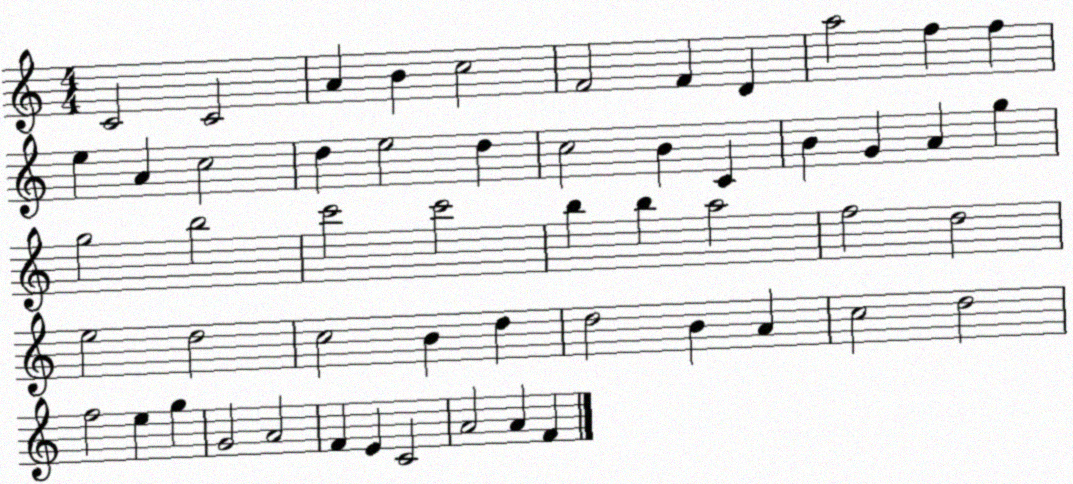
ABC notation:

X:1
T:
M:4/4
L:1/8
K:C
C4 C4 | A2 B2 c4 | F4 F2 D2 | a4 f2 f2 |
e2 A2 c4 | d2 e4 d2 | c4 B2 C2 | B2 G2 A2 g2 |
g4 b4 | c'4 c'4 | b2 b2 a4 | f4 d4 |
e4 d4 | c4 B2 d2 | d4 B2 A2 | c4 d4 |
f4 e2 g2 | G4 A4 | F2 E2 C4 | A4 A2 F2 |]